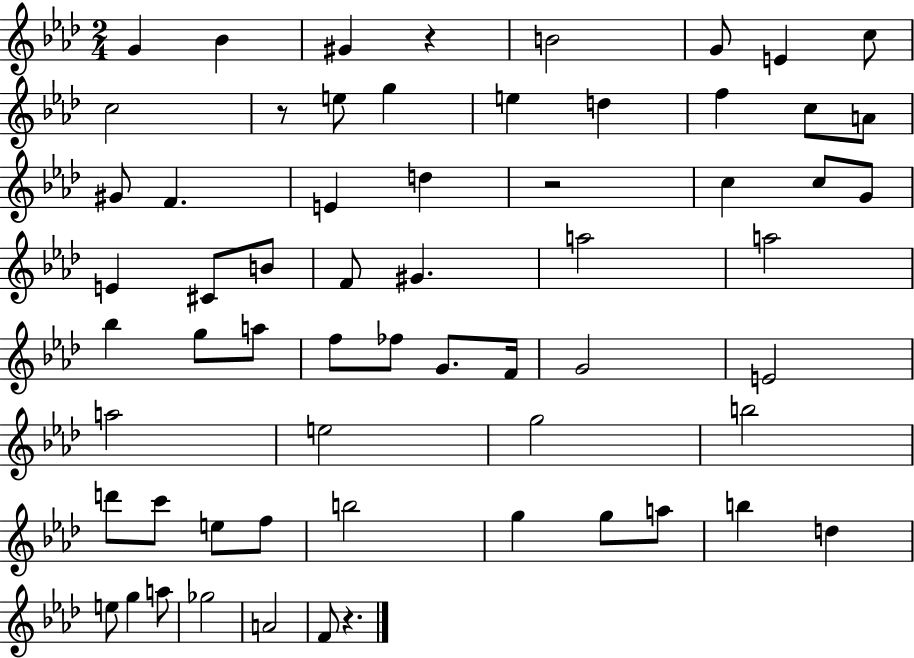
X:1
T:
M:2/4
L:1/8
K:Ab
G2 B2 | ^G2 z2 | =B4 | G =E2 c |
c4 | z =e g2 | =e2 =d2 | f2 c =A |
^G F3 | =E2 =d2 | z4 | c2 c G |
=E2 ^C =B | F ^G3 | =a4 | =a4 |
b2 g =a | f _f G3/2 =F/2 | G4 | =E4 |
=a4 | =e4 | g4 | =b4 |
=d' c' =e f | =b4 | g2 g =a | =b2 =d2 |
=e g2 =a | _g4 | =A4 | F z3 |]